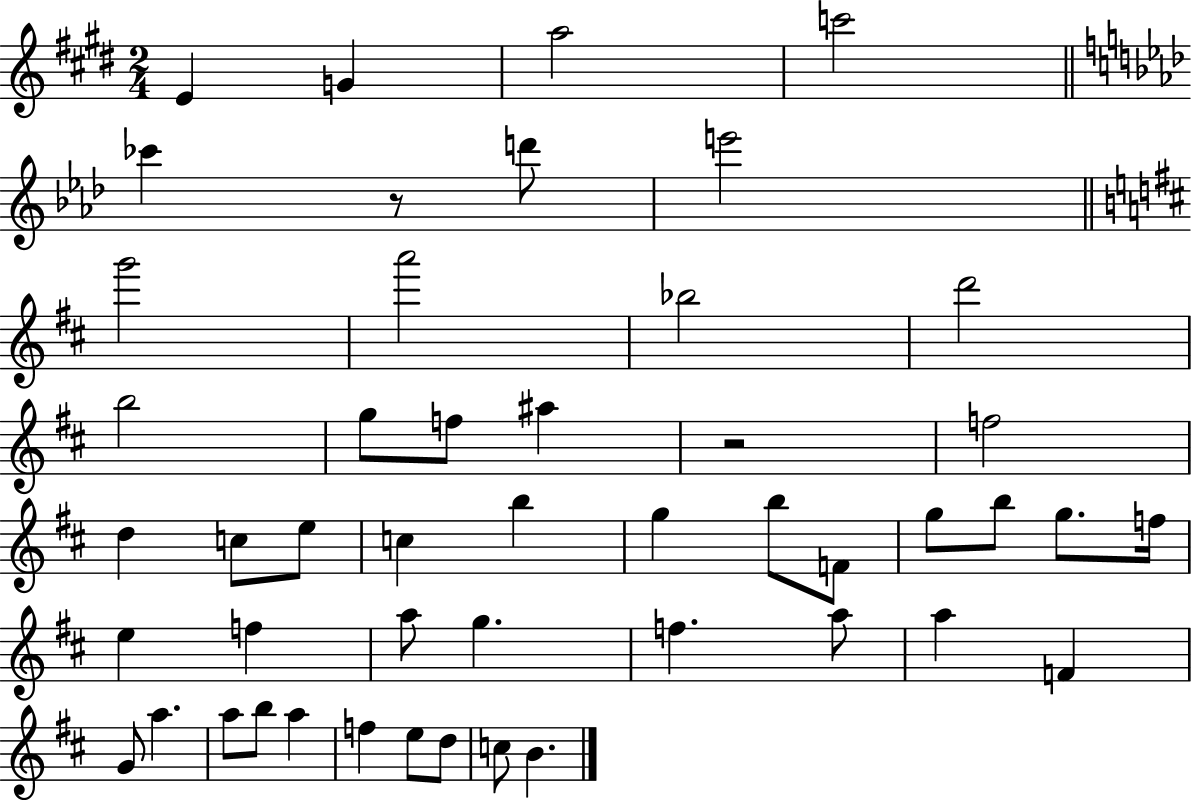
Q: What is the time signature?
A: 2/4